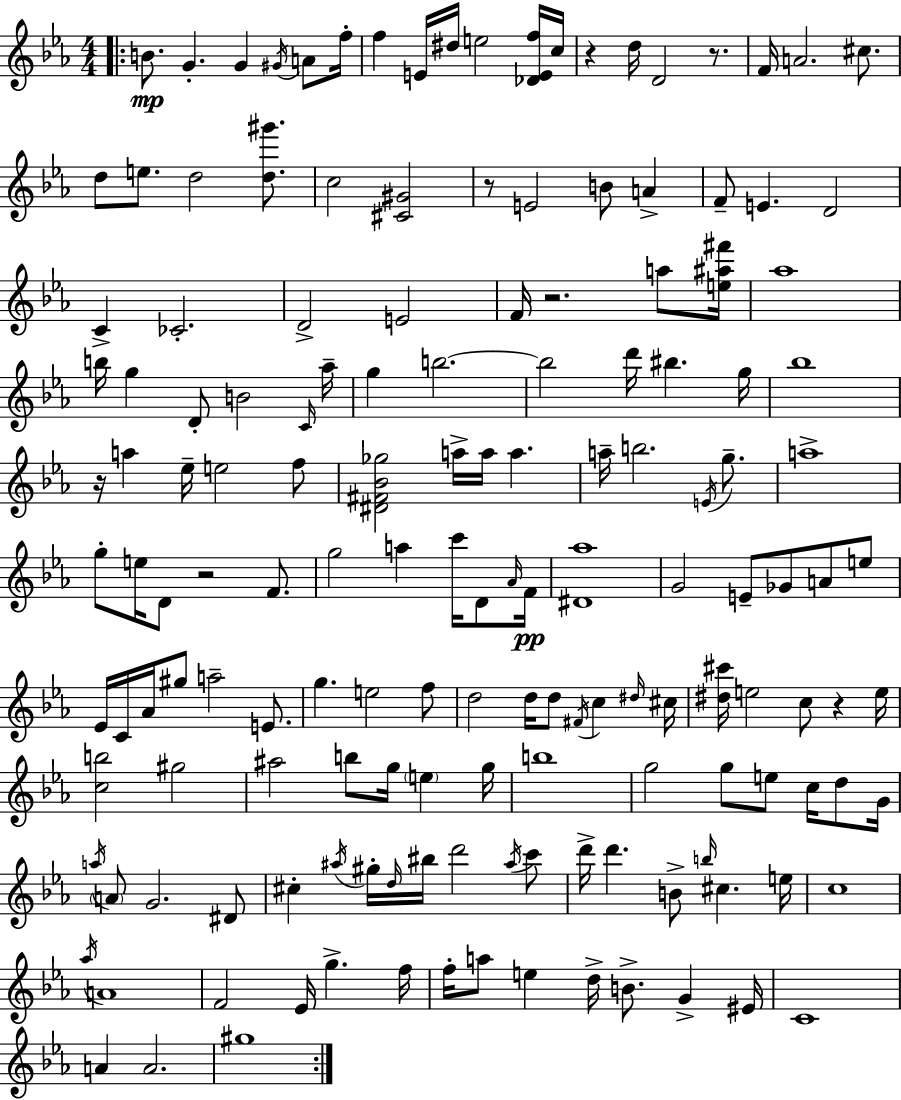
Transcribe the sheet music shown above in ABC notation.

X:1
T:
M:4/4
L:1/8
K:Eb
|: !mp!=B3/2 .G3 G2 {/^G/2} =A .f/2 | f2 =E/2 ^d/2 =e4 [_D=Ef]/2 c/2 | z2 d/2 D4 z3/2 | F/2 =A6 ^c3/2 |
d =e3/2 d4 [d^g']3/2 | c4 [^C^G]4 | z =E4 =B !accent!=A2 | !tenuto!F =E3 D4 |
!accent!C2 ._C6 | !accent!D4 =E4 | F/2 z6 =a [=e^a^f']/2 | a8 |
=b/2 g2 .D =B4 {C/2} !tenuto!a/2 | g2 =b6- | =b4 d'/2 ^b3 g/2 | b8 |
z/2 =a2 !tenuto!e/2 =e4 f | [^D^FB_g]4 !accent!=a/2 =a/2 =a3 | !tenuto!=a/2 =b6 {/=E/2} !tenuto!g3/2 | !accent!=a8 |
.g =e/2 D z4 F3/2 | g4 =a2 c'/2 D {_A/2} !pp!F/2 | [^Da]8 | G4 !tenuto!=E _G =A =e |
E/2 C/2 A/2 ^g !tenuto!=a4 =E3/2 | g3 =e4 f | d4 d/2 d {/^F/2} c2 {^d/2} ^c/2 | [^d^c']/2 =e4 =c z2 =e/2 |
[c=b]4 ^g4 | ^a4 =b g/2 =e2 g/2 | =b8 | g4 g =e c/2 d G/2 |
{/=a/2} =A G6 ^D | .^c2 {/^a/2} .^g/2 {d/2} ^b/2 d'4 {/^a/2} =c' | !accent!d'/2 d'3 !accent!=B {=b/2} ^c3 =e/2 | c8 |
{/a/2} =A8 | F4 E/2 !accent!g3 f/2 | .f/2 =a =e2 !accent!d/2 !accent!=B3/2 !accent!G2 ^E/2 | C8 |
=A2 =A6 | ^g8 :|